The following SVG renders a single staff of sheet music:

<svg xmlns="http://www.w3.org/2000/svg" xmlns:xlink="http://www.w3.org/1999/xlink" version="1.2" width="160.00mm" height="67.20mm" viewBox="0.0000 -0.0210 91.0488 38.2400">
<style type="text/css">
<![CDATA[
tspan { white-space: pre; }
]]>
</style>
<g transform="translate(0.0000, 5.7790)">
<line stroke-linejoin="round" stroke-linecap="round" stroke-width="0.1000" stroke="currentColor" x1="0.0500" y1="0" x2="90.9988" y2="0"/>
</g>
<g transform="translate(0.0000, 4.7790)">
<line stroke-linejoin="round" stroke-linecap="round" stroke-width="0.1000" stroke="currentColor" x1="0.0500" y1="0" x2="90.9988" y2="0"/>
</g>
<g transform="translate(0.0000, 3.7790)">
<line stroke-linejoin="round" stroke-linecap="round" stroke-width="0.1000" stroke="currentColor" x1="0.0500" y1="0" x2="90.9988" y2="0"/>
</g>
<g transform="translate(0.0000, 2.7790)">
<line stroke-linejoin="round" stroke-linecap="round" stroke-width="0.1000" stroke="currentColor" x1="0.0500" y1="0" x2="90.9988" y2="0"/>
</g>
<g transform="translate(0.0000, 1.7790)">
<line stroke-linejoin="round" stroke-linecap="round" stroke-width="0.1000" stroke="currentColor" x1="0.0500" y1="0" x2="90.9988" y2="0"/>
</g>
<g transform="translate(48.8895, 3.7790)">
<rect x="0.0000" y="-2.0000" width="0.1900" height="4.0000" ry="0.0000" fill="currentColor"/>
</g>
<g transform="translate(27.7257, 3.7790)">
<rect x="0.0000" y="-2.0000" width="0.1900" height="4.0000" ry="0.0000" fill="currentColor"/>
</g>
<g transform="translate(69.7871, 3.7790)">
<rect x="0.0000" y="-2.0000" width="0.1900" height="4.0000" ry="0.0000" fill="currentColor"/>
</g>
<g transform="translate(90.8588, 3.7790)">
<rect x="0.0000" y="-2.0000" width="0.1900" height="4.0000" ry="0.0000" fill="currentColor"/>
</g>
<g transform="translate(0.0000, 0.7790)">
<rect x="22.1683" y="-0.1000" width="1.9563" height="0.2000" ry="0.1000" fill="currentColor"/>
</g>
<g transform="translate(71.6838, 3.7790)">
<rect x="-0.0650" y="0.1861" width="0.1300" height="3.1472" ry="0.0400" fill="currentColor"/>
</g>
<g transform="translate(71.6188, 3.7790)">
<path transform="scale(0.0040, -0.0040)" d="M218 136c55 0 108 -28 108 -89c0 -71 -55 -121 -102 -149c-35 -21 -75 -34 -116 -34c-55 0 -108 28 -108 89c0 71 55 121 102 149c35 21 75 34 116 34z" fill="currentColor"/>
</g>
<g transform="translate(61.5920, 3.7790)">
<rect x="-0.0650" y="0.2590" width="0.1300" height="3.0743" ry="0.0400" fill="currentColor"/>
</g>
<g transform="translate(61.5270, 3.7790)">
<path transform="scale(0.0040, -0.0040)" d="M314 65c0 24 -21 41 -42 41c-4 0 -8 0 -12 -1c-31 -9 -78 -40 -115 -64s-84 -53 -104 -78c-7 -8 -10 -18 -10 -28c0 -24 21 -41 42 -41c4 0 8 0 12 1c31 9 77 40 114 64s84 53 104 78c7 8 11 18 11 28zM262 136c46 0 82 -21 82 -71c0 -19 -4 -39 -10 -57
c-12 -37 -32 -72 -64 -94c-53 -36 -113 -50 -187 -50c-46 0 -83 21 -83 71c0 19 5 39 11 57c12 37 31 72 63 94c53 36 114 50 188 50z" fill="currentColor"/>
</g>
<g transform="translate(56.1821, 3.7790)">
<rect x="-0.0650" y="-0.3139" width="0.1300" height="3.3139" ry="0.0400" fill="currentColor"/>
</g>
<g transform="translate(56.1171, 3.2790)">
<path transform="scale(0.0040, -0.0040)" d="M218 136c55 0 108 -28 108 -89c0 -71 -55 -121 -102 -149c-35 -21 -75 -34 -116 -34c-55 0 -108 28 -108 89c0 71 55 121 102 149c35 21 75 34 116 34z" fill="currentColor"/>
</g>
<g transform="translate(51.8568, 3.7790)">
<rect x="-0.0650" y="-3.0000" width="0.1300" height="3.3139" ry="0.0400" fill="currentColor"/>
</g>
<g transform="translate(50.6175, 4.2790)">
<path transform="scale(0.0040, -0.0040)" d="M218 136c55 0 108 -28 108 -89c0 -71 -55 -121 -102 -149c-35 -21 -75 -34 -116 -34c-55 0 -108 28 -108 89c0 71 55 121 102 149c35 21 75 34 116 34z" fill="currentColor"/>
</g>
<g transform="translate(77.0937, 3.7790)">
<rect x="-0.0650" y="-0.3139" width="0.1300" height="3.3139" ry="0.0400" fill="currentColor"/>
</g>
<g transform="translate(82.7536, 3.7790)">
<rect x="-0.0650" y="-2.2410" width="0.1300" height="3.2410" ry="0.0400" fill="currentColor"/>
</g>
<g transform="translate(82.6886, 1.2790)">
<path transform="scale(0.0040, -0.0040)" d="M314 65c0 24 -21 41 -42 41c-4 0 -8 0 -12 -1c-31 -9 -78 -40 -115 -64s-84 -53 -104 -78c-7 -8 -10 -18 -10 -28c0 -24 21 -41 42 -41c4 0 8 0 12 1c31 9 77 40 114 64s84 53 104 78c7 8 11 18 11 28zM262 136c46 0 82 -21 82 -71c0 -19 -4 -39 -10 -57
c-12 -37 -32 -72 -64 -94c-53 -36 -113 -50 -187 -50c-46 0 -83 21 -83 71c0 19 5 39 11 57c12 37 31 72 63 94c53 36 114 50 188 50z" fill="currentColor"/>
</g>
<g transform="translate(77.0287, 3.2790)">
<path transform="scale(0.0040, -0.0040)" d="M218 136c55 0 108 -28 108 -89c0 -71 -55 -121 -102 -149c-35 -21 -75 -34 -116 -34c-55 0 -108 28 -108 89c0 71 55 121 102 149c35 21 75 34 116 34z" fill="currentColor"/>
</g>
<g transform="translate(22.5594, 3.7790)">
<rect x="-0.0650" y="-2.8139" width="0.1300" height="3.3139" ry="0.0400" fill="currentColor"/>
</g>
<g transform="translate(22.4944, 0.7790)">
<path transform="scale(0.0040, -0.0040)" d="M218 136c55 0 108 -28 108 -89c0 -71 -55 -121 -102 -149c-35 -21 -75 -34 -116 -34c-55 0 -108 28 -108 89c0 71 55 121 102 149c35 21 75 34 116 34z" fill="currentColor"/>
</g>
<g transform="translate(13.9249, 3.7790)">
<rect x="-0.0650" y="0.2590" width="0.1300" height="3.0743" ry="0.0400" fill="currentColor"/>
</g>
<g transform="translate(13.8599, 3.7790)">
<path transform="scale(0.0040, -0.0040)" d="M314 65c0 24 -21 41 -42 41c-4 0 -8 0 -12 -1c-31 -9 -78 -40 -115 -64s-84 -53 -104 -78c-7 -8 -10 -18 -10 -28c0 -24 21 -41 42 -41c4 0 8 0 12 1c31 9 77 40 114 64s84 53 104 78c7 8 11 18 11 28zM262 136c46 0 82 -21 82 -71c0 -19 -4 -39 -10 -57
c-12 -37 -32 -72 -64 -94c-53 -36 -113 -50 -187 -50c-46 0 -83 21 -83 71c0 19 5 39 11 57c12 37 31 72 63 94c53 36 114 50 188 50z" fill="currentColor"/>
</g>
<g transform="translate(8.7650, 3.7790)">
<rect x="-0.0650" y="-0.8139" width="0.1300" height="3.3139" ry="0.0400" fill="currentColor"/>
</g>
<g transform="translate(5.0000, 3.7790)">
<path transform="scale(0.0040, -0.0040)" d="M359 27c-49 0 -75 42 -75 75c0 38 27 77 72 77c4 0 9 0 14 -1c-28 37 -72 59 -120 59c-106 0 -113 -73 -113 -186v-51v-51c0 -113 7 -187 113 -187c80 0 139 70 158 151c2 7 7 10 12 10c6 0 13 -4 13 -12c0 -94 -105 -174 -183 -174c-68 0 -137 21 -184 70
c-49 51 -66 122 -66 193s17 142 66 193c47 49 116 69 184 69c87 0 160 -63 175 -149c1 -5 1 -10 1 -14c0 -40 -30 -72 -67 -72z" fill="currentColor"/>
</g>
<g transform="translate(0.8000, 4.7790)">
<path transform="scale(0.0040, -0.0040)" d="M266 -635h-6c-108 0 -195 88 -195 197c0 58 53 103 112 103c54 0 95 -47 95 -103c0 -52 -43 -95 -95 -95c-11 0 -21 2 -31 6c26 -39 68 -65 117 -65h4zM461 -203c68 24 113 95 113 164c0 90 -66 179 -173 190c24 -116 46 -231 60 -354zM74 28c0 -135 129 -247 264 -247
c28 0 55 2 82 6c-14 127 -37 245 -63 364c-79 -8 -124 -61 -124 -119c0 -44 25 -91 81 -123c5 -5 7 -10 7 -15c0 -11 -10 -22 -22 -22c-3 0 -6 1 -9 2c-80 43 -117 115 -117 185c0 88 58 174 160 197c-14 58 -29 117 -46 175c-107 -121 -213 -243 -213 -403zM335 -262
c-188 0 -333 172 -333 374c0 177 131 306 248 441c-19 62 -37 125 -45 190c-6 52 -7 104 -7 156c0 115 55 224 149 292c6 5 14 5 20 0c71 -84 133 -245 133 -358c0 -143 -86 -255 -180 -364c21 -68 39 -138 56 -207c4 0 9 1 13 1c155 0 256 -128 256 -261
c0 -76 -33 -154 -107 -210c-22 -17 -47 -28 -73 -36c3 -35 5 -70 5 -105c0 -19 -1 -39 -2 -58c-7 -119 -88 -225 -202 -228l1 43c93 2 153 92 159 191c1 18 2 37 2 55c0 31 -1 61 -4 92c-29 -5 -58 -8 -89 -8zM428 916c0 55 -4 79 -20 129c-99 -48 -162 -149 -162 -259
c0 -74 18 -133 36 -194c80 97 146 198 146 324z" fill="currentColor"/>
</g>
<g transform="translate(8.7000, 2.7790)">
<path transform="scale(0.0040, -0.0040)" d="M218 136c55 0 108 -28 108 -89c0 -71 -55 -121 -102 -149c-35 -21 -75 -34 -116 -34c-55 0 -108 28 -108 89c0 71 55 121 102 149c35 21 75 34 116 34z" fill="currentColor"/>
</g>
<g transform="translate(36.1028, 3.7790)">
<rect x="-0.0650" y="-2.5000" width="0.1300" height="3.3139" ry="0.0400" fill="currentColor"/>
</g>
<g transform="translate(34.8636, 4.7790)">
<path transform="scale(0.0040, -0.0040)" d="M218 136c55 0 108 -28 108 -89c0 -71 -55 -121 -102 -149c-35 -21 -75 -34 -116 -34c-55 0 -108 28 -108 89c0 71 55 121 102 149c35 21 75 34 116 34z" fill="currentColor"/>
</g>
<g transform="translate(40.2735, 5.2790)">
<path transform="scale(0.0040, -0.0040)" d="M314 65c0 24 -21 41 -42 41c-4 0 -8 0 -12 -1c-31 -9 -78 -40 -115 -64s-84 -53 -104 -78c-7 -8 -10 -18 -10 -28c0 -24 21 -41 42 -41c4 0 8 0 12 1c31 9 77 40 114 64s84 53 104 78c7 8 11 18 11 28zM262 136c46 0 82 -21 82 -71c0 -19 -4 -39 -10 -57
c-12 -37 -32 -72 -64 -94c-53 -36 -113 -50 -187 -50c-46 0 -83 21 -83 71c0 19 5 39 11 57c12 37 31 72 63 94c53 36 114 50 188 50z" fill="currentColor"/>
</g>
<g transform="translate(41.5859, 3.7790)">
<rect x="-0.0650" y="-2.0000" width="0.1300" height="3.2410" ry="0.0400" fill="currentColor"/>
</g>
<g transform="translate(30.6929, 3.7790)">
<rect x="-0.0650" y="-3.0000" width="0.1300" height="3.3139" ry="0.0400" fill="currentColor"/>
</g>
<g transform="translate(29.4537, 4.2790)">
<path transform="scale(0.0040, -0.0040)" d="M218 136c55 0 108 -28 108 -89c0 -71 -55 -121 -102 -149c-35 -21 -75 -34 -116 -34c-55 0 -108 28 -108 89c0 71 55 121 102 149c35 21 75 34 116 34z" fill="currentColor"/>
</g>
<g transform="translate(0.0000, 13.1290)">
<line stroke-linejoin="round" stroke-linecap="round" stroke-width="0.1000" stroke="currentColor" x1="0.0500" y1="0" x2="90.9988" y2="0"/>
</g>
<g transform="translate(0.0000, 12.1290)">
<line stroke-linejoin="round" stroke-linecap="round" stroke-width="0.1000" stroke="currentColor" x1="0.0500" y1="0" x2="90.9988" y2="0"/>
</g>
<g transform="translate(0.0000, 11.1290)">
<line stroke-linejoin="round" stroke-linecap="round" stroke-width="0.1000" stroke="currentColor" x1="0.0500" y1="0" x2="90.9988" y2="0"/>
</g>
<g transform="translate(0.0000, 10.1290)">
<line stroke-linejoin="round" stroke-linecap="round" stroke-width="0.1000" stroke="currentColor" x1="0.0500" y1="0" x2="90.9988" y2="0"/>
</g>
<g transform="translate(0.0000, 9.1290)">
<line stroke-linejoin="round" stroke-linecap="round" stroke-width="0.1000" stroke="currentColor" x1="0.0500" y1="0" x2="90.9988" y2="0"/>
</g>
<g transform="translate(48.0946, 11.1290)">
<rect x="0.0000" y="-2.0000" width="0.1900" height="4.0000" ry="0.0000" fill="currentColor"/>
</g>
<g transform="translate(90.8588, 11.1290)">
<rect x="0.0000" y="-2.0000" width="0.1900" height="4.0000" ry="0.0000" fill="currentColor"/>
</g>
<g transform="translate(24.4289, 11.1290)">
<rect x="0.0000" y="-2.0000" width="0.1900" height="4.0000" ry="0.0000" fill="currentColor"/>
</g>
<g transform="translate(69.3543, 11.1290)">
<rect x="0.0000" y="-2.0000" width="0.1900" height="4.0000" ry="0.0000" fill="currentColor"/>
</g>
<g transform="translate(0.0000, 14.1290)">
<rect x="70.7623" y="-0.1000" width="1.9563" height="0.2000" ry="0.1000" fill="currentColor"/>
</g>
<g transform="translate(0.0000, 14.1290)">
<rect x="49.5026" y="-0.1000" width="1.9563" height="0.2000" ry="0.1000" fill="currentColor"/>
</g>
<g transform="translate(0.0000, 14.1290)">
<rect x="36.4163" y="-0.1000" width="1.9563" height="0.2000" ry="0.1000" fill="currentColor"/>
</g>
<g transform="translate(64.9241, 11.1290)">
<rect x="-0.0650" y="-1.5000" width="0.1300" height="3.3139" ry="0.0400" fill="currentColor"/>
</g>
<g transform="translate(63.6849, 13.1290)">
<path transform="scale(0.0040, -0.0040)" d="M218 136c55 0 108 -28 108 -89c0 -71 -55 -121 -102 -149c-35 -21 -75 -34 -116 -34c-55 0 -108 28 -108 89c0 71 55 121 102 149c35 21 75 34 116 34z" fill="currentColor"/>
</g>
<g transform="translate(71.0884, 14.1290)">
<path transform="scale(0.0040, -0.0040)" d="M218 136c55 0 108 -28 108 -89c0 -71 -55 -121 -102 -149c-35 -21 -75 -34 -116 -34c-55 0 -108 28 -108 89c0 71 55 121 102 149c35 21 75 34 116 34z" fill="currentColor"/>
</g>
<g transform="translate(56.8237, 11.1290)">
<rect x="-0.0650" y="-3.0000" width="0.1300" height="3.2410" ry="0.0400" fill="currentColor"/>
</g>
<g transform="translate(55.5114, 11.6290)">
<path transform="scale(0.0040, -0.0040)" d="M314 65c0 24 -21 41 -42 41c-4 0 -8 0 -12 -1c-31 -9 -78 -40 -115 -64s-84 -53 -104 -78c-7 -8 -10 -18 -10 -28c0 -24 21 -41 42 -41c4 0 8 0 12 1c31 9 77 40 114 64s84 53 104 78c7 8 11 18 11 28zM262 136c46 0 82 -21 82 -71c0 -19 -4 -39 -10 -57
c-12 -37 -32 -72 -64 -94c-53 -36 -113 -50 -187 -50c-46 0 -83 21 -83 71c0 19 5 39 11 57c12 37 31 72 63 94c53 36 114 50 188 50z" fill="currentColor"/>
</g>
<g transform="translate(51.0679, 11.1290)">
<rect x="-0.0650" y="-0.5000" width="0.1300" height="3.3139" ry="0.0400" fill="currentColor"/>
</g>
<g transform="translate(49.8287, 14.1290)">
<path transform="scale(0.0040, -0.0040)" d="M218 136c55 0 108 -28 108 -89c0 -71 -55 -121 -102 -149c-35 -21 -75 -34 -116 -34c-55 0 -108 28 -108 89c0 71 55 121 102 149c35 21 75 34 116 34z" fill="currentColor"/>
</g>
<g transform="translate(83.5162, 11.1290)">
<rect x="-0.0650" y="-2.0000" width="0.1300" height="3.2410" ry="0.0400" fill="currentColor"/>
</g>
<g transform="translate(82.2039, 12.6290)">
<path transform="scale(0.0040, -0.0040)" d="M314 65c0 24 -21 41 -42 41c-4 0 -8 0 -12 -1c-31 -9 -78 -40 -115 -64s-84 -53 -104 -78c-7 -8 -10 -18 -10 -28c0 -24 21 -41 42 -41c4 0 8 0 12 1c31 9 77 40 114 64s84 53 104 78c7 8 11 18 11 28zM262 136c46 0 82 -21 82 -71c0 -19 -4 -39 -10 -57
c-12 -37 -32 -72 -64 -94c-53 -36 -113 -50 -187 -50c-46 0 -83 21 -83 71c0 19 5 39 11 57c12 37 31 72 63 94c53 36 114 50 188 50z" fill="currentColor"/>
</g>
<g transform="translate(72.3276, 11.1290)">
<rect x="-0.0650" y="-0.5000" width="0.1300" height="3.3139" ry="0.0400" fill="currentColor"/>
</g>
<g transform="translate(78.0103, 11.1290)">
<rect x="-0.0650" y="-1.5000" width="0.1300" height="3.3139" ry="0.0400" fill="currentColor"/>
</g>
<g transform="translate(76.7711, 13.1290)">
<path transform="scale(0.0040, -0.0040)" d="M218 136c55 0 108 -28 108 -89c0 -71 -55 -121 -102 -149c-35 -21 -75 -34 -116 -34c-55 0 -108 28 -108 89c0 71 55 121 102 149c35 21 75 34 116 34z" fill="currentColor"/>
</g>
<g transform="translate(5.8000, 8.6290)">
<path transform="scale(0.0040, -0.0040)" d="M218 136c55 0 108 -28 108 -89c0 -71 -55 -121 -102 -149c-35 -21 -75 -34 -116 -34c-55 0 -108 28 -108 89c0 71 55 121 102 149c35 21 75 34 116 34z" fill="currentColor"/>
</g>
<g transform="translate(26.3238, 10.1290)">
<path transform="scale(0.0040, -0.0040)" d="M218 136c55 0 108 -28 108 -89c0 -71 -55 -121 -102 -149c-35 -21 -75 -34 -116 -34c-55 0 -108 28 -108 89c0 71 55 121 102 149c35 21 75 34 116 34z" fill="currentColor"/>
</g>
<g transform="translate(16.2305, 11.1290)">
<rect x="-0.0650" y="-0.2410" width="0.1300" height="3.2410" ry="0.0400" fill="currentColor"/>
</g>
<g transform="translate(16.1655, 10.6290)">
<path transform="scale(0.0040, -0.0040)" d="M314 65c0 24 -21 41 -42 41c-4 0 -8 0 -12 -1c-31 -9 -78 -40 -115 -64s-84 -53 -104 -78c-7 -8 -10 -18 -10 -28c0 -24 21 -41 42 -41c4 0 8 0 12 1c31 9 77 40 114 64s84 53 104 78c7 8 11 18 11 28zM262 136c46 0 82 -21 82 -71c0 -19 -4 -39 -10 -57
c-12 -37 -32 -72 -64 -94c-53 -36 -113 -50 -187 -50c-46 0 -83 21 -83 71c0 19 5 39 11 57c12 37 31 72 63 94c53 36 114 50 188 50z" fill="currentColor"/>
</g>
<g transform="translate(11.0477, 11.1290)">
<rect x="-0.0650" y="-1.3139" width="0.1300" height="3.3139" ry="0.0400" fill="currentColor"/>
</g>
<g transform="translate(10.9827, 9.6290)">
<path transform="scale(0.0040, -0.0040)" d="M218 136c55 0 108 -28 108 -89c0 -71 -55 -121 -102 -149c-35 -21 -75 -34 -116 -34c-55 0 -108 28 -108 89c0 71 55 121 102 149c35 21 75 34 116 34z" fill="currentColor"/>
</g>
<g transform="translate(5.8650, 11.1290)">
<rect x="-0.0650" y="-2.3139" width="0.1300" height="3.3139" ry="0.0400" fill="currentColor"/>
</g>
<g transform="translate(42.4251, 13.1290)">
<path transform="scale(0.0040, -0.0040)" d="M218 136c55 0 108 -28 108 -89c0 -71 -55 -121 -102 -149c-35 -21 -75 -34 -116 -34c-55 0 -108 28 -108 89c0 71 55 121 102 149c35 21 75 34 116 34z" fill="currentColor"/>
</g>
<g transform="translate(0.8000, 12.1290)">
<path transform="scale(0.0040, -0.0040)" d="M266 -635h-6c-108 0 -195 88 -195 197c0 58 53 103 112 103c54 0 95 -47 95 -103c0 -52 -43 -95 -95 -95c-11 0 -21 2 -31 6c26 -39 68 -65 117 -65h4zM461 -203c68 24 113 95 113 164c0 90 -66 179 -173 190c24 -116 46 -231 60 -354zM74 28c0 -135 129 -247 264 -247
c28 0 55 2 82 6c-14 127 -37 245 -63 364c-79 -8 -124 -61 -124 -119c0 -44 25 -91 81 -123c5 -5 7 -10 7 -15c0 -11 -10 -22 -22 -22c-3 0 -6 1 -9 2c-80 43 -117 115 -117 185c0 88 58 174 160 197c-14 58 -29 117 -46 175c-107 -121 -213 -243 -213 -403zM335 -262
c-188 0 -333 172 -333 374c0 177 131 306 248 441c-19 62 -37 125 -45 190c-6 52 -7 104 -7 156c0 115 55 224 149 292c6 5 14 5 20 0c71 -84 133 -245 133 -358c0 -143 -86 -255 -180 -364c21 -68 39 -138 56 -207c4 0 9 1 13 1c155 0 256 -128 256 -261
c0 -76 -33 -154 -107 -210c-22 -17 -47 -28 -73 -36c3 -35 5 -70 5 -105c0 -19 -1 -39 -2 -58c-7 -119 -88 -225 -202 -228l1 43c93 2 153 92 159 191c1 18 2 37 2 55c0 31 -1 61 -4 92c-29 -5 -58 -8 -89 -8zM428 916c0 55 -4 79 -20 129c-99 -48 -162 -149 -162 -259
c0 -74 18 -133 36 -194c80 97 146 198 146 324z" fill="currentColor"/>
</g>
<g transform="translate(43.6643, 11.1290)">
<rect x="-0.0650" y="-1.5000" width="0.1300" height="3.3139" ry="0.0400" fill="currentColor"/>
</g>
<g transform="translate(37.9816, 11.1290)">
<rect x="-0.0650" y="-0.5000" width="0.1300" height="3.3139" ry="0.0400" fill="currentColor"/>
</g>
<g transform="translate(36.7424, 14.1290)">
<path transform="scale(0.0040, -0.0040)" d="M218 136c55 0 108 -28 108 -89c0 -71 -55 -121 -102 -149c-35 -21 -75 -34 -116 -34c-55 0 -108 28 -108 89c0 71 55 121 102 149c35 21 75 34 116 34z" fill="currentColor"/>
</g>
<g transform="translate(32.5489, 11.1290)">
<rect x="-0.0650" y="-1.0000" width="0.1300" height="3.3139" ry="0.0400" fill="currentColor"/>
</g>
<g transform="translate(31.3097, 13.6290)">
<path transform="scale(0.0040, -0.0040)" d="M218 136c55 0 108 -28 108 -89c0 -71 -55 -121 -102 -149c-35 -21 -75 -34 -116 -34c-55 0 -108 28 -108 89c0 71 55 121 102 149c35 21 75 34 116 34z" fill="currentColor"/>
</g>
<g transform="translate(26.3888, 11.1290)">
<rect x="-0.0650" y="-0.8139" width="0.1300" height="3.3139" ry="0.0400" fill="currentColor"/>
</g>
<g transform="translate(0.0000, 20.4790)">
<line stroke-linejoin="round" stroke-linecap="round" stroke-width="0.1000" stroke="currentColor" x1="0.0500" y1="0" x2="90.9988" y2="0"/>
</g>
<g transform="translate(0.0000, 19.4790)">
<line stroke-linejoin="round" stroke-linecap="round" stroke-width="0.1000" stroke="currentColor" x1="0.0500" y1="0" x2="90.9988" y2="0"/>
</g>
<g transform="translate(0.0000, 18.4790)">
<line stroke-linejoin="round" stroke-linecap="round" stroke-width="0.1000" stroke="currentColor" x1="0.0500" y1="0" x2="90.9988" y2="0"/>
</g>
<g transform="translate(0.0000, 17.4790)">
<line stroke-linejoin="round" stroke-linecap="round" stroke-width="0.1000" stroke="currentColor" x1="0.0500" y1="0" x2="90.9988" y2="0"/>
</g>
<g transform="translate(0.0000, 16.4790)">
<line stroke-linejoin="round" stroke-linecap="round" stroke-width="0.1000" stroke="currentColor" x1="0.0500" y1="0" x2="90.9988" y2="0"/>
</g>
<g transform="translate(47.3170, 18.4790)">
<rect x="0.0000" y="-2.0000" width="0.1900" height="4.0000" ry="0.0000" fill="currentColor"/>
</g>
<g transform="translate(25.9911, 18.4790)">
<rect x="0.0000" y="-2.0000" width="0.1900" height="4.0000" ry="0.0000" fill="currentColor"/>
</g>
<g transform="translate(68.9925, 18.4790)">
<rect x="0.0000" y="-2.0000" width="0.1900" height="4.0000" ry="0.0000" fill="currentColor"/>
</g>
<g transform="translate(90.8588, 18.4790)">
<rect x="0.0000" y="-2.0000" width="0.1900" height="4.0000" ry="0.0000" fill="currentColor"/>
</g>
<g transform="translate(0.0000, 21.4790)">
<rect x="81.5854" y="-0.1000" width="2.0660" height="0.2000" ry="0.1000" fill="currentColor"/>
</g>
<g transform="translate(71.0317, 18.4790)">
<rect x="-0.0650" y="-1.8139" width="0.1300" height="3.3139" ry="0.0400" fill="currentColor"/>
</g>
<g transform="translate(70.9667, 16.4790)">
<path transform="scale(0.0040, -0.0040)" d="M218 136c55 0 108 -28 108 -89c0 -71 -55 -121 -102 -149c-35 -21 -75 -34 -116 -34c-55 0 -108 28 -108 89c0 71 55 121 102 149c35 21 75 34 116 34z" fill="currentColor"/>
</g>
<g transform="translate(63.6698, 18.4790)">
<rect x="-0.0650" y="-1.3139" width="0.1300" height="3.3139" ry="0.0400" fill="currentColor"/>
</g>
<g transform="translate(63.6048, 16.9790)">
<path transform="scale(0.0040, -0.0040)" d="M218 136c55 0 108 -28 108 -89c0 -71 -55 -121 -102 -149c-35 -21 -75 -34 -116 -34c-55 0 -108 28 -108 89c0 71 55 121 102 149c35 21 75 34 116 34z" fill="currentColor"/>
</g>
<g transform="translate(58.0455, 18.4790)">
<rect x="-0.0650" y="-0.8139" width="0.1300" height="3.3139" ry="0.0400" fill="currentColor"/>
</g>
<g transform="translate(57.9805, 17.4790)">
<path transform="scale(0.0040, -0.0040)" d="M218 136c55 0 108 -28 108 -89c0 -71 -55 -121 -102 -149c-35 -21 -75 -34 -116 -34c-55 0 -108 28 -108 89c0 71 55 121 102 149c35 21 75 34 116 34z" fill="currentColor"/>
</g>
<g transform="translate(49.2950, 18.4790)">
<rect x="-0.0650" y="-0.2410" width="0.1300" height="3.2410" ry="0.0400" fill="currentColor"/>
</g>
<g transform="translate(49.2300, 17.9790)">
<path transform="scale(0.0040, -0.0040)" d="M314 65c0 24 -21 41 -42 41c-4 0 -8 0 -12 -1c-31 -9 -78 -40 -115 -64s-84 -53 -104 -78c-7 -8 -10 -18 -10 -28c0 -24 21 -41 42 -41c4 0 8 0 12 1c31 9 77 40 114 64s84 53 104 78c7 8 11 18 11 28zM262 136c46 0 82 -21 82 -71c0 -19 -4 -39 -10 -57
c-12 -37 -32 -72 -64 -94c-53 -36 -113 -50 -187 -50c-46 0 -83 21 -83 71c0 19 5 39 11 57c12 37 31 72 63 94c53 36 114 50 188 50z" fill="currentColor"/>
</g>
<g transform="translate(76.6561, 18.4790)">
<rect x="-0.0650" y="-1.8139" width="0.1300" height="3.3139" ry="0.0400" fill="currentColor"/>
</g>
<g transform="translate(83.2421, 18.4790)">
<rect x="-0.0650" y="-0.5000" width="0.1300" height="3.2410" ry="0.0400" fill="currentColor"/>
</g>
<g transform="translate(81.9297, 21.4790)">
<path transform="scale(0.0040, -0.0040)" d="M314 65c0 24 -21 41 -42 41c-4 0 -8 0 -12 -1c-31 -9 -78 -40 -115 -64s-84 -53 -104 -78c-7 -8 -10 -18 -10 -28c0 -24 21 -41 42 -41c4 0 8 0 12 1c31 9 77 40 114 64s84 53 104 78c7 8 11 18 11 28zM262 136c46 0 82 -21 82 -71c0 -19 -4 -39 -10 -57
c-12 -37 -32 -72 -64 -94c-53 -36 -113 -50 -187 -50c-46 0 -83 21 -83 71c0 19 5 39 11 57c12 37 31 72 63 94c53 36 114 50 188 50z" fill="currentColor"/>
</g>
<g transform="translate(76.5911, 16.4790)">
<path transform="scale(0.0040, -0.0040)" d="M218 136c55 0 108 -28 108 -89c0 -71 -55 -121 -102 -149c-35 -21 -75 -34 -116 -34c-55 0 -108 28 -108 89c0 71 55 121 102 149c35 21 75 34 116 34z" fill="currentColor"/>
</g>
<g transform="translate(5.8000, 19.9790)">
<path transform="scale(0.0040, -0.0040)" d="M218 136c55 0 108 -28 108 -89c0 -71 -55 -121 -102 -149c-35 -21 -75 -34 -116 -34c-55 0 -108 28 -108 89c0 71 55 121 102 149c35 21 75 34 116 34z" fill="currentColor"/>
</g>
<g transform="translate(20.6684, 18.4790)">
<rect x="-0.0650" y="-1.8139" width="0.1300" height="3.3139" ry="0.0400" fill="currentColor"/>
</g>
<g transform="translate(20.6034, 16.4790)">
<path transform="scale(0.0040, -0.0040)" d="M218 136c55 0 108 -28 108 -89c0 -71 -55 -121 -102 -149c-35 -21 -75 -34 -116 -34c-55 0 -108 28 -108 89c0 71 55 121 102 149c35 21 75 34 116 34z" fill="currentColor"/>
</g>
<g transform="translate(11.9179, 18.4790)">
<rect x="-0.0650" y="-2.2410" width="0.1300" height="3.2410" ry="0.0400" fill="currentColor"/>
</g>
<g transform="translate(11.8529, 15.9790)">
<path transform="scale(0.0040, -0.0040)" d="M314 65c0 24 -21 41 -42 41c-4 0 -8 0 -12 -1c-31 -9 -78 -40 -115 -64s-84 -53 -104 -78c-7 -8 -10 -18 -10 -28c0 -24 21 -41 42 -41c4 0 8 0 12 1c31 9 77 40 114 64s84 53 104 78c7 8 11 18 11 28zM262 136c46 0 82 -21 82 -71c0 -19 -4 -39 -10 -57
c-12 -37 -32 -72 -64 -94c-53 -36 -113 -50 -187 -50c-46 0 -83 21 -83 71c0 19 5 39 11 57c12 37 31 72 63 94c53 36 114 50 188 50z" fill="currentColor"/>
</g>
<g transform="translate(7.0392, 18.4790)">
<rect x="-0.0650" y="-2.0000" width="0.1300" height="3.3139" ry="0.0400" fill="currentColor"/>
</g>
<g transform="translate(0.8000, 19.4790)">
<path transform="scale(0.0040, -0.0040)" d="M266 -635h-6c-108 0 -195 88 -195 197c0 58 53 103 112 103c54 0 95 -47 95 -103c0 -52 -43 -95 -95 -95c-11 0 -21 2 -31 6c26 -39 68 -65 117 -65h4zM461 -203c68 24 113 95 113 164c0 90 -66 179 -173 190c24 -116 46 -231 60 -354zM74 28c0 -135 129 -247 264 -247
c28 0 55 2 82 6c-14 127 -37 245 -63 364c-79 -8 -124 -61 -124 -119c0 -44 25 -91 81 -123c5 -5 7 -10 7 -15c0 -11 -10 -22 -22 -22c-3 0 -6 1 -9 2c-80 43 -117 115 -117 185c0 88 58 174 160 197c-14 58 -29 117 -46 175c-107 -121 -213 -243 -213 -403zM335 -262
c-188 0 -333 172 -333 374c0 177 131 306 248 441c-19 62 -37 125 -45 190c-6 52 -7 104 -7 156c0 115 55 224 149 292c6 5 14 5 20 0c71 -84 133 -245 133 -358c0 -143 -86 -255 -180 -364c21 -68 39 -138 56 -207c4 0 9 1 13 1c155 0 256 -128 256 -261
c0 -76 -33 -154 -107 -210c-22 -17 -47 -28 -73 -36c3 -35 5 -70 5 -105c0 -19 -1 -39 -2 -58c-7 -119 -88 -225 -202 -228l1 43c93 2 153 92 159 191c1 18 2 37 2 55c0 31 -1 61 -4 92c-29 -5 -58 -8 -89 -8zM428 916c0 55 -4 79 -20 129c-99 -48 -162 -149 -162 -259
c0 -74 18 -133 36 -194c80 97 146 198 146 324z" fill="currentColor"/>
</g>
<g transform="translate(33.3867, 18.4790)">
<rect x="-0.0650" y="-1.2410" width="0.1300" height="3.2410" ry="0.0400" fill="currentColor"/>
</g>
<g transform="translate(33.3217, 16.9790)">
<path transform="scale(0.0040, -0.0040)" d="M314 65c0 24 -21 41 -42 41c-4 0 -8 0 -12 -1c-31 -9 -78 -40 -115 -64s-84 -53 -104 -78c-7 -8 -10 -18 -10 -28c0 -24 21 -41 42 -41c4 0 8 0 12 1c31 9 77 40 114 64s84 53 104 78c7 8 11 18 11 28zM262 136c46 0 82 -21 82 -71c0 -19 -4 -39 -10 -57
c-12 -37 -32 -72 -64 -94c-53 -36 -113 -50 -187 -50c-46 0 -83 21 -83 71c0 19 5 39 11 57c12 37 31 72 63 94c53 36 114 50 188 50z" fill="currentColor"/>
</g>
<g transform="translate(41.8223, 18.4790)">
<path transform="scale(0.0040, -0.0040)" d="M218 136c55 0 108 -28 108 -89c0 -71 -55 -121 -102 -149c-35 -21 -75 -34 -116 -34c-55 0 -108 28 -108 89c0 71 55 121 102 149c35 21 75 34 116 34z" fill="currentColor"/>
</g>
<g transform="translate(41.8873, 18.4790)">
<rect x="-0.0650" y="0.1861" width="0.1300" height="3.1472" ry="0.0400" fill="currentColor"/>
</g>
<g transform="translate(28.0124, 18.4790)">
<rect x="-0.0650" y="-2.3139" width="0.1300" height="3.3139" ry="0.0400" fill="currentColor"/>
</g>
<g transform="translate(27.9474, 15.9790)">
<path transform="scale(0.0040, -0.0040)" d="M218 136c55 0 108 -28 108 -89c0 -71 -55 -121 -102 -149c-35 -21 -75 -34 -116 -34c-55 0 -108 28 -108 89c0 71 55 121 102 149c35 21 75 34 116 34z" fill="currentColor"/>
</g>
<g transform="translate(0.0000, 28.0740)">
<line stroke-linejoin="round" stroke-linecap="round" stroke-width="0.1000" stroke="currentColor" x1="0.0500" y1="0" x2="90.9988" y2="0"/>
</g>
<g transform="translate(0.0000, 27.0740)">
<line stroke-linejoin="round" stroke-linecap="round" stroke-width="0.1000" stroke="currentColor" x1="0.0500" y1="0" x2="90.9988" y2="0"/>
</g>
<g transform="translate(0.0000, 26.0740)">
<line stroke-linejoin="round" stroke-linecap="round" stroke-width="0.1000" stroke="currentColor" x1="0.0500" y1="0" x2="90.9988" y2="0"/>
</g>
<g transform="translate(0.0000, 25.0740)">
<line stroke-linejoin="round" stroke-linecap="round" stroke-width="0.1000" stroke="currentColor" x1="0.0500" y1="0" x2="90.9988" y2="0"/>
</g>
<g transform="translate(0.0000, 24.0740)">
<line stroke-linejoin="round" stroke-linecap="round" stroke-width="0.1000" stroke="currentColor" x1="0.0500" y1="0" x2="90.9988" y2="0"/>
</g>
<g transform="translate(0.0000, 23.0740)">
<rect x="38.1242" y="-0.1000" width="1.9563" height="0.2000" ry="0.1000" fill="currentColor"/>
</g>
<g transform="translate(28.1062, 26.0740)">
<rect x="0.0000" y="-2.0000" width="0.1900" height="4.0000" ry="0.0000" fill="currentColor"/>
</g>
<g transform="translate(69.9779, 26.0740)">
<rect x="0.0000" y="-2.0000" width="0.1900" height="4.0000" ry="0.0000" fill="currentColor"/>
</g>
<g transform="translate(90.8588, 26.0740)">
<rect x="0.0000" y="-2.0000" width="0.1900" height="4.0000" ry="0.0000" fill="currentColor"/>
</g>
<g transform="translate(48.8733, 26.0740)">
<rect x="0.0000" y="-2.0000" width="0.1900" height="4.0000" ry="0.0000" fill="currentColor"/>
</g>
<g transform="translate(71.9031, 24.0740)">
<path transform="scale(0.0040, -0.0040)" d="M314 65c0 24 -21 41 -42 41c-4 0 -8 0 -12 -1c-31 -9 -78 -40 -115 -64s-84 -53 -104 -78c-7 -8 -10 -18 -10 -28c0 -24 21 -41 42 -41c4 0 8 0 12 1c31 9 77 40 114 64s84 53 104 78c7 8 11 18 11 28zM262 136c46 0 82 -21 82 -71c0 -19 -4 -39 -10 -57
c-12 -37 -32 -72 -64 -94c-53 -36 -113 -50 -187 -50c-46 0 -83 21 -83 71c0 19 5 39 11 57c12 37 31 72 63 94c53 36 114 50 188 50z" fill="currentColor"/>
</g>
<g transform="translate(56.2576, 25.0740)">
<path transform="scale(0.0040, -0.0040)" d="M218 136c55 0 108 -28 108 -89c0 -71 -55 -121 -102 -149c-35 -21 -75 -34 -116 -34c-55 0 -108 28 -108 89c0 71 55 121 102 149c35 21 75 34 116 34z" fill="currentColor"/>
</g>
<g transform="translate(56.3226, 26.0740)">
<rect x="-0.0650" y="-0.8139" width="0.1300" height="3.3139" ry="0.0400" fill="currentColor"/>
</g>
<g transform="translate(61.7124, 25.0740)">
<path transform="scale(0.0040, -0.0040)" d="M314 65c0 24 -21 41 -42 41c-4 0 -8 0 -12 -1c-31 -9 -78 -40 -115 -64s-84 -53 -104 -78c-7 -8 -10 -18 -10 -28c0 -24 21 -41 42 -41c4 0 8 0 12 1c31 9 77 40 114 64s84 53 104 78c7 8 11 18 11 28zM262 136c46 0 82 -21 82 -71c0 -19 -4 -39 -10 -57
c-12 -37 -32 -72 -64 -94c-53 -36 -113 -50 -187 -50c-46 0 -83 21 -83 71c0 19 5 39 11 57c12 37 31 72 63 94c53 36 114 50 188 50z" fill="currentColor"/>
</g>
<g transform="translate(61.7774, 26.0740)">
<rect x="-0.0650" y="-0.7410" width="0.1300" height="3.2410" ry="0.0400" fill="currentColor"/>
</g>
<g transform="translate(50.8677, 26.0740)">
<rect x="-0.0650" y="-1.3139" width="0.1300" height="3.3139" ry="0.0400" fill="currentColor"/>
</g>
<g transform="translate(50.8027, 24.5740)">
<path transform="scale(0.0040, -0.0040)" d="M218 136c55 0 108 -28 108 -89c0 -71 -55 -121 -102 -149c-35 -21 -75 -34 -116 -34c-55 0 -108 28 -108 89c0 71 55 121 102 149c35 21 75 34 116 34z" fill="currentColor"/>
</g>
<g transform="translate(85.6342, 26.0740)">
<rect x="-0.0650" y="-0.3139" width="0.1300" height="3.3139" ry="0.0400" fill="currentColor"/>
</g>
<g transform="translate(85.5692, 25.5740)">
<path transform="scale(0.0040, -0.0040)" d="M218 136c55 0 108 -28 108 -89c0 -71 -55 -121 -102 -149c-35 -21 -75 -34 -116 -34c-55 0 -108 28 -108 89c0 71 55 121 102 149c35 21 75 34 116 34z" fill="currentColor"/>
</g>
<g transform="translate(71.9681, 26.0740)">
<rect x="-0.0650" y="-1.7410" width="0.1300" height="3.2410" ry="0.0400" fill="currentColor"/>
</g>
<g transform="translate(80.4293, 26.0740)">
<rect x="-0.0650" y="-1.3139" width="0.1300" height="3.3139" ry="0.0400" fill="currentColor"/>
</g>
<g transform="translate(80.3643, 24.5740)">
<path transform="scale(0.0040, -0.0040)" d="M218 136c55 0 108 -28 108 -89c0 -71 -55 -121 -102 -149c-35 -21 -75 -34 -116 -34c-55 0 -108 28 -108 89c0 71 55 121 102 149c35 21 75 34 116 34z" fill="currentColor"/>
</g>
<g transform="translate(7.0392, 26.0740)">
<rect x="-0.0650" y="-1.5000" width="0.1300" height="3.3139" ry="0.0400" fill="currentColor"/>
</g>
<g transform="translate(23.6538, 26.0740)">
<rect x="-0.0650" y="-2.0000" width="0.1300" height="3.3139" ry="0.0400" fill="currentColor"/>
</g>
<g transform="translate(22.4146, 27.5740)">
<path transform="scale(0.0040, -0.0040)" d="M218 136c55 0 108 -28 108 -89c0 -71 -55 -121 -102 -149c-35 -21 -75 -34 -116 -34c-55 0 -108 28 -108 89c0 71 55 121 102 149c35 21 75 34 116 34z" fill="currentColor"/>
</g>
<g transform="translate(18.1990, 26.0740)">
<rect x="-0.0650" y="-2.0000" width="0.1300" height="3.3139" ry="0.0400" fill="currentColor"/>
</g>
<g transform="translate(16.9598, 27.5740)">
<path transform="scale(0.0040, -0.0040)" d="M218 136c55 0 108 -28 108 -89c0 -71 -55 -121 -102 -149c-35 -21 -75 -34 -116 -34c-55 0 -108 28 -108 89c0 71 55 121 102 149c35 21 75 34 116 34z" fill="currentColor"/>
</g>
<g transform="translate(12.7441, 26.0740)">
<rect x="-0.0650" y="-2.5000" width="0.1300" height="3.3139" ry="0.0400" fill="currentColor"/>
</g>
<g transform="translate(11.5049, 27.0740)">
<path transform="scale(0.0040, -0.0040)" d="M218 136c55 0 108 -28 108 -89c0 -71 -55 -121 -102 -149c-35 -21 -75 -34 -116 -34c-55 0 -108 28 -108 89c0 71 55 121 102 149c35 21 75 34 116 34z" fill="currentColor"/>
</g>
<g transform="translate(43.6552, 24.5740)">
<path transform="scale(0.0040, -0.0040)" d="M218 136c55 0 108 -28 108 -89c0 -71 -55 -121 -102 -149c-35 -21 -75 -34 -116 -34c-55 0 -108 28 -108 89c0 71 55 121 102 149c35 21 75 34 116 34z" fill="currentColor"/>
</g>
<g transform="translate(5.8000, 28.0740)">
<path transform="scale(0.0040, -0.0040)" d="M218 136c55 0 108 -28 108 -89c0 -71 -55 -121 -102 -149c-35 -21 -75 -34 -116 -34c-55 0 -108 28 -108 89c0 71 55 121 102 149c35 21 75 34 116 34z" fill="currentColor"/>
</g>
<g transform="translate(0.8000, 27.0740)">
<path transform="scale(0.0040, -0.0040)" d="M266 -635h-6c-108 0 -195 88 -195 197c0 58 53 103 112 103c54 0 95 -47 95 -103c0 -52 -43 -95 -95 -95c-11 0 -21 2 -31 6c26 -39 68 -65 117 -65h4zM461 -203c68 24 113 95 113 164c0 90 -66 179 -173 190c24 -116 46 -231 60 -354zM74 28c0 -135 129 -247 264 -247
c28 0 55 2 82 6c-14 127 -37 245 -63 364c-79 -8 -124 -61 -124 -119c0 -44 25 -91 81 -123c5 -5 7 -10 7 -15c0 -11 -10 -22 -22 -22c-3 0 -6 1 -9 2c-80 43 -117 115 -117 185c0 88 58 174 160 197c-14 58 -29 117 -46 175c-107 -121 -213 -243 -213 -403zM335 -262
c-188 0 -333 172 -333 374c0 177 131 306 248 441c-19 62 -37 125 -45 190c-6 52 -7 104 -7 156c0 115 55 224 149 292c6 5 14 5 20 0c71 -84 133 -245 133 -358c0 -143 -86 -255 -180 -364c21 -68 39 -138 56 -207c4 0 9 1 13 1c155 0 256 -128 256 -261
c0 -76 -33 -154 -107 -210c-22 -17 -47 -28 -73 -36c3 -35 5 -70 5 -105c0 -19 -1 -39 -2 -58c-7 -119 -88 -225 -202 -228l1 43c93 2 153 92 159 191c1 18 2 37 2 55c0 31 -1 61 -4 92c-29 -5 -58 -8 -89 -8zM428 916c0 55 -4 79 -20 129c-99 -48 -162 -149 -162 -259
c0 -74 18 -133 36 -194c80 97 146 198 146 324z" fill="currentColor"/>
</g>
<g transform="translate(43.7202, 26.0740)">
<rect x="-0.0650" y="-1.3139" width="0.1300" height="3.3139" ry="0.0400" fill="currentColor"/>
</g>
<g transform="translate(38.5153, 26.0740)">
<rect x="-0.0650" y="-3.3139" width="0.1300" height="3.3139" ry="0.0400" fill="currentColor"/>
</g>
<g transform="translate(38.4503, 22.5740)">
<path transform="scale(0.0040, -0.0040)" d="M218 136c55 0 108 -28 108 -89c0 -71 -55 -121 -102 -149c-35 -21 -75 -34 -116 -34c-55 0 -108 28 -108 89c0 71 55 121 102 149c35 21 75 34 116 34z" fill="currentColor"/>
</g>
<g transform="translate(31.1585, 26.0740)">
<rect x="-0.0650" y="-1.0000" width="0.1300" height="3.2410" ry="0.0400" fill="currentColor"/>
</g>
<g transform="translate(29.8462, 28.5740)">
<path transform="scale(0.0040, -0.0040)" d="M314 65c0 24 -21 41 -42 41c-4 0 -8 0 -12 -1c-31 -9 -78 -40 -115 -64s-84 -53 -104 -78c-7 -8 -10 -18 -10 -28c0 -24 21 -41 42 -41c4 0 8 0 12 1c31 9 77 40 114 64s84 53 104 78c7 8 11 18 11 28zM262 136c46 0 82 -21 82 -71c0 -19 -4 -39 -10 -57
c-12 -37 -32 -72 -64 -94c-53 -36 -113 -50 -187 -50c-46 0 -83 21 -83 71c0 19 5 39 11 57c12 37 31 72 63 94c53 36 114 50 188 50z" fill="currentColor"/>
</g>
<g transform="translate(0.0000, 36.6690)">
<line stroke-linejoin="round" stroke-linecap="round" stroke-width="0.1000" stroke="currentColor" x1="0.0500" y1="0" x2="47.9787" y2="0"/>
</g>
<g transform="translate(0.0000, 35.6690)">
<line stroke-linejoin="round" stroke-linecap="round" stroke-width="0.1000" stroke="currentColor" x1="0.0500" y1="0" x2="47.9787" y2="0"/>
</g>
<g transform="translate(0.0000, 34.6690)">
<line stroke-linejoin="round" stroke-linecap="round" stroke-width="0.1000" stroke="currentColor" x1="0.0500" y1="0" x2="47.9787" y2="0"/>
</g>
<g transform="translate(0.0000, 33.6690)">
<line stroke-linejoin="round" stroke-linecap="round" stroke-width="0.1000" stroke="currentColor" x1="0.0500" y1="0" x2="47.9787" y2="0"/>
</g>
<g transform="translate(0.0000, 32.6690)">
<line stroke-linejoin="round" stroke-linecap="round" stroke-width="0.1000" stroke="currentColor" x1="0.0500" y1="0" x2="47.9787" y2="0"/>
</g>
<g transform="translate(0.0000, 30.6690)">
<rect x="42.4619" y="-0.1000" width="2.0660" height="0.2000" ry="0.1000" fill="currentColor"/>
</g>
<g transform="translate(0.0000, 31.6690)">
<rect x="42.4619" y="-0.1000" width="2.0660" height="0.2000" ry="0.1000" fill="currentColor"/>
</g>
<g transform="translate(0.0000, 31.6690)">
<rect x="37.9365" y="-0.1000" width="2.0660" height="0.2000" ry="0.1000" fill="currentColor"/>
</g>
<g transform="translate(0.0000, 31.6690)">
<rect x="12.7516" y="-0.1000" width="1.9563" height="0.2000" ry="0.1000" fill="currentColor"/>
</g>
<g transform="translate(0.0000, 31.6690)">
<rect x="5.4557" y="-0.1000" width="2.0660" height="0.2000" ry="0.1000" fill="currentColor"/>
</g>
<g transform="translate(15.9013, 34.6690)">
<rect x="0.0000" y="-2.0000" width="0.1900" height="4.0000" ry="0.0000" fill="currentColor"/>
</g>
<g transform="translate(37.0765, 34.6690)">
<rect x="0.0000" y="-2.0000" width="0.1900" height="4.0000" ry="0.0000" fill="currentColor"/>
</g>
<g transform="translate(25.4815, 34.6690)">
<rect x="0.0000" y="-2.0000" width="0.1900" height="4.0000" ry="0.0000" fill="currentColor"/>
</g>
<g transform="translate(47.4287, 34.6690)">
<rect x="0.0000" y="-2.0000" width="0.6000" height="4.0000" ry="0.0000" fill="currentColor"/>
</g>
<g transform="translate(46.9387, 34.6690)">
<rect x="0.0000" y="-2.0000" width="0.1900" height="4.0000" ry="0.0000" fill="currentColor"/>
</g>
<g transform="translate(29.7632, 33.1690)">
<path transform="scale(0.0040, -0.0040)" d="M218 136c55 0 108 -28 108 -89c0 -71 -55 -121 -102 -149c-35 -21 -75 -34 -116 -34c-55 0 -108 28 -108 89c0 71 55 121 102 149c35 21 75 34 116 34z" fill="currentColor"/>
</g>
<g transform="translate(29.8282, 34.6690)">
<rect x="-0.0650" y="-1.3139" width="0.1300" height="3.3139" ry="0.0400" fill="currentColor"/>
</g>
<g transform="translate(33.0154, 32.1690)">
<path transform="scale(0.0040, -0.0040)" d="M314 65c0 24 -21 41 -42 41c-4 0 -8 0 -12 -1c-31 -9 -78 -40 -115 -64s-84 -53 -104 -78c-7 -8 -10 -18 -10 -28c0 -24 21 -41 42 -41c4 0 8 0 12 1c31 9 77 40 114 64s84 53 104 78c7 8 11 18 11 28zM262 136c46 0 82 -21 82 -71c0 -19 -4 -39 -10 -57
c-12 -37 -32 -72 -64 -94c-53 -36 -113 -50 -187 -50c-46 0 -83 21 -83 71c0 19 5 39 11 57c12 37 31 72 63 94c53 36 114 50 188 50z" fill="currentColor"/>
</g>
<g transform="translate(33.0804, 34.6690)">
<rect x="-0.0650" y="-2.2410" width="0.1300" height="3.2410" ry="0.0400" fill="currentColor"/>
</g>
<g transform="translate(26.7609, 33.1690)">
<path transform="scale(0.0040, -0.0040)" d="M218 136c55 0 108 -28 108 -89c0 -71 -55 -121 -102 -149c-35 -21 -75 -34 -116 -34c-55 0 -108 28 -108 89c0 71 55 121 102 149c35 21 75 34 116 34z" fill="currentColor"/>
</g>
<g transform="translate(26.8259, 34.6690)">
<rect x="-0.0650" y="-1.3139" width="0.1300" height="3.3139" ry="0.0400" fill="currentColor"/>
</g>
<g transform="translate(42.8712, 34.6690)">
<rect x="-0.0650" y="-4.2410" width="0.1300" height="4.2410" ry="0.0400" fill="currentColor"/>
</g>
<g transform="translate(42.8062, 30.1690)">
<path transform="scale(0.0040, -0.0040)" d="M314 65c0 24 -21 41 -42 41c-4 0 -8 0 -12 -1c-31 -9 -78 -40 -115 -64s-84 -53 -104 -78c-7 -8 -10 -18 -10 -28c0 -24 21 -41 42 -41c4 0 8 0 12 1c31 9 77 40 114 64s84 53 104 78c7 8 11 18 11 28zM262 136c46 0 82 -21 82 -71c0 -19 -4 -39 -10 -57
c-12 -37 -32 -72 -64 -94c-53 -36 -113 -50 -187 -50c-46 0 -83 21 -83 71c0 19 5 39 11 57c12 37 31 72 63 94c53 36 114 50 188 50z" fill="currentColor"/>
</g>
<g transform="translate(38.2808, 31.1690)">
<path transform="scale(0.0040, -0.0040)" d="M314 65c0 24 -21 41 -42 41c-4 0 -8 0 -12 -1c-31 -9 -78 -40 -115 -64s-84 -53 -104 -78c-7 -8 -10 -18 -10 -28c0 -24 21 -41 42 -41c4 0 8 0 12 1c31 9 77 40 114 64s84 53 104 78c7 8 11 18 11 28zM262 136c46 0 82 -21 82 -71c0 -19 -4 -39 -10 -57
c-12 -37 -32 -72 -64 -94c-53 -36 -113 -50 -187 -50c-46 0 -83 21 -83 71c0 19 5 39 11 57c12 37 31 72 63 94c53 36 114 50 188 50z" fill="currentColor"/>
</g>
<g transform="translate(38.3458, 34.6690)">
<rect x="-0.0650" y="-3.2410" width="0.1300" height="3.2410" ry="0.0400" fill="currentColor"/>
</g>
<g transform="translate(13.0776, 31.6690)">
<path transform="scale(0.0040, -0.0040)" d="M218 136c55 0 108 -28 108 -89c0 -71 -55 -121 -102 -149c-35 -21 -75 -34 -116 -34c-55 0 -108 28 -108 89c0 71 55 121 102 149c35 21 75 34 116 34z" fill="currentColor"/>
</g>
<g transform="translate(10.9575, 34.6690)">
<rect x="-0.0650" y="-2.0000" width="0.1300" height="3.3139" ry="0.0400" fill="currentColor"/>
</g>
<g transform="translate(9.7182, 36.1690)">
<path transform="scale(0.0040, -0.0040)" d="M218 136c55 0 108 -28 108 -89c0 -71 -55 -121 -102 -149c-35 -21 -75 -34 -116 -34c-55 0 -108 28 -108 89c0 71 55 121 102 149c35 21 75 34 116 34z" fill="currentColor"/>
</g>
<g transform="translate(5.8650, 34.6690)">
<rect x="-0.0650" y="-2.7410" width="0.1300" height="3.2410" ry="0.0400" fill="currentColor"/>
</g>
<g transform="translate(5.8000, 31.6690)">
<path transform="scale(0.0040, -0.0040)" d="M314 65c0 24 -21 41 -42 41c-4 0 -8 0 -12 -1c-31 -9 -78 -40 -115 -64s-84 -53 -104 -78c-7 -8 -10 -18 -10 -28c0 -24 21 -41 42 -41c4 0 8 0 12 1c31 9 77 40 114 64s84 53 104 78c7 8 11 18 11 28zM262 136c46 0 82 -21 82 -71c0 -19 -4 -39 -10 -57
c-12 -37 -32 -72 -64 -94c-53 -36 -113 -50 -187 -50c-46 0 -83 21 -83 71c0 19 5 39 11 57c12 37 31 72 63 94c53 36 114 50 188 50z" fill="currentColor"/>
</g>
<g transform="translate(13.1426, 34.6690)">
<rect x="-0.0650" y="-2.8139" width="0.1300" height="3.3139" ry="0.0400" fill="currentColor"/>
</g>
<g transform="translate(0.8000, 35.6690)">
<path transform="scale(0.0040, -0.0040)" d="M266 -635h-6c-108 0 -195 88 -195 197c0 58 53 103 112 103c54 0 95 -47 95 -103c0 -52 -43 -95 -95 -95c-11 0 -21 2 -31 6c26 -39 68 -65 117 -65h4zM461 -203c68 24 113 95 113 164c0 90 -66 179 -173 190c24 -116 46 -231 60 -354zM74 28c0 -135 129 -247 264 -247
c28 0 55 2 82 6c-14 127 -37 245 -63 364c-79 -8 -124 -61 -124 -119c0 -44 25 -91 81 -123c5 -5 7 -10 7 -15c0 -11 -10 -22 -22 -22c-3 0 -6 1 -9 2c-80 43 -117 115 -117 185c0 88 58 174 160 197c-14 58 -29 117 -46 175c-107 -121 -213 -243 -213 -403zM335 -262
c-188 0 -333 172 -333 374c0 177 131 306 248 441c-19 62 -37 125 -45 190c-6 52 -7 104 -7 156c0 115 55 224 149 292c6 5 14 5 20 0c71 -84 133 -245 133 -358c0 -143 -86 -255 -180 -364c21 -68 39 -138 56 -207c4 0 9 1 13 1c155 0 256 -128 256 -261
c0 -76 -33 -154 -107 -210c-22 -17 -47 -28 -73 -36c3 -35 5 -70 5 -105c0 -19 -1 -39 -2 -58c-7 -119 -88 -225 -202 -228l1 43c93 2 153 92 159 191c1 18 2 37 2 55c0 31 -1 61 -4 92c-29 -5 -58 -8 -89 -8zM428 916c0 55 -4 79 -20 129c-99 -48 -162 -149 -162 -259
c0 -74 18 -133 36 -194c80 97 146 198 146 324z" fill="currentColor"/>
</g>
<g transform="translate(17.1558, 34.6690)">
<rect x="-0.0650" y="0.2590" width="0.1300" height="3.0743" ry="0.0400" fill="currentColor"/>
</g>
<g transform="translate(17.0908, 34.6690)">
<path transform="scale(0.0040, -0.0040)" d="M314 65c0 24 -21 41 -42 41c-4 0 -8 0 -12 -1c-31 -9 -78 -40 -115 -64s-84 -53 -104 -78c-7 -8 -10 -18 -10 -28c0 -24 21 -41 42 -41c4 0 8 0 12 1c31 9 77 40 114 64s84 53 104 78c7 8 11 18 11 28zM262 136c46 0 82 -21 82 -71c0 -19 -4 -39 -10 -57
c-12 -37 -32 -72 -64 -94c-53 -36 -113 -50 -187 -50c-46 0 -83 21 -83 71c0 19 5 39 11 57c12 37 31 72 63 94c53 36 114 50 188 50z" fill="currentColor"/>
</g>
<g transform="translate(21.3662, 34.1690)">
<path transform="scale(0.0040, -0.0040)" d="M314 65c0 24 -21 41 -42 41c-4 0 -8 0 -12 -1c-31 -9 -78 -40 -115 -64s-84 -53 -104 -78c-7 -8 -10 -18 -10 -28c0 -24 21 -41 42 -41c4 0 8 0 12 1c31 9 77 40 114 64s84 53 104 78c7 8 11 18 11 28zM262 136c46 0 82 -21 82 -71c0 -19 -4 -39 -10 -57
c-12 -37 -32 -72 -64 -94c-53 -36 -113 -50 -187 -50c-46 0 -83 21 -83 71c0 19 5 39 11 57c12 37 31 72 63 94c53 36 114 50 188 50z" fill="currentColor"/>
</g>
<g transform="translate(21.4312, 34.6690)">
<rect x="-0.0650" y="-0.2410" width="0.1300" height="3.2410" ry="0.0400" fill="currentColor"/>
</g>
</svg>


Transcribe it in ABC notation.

X:1
T:
M:C
L:1/8
K:C
d2 B4 a2 | A2 G2 F4 | A2 c2 B4 | B2 c2 g4 |
g2 e2 c4 | d2 D2 C2 E2 | C2 A4 E2 | C2 E2 F4 |
F2 g4 f2 | g2 e4 B2 | c4 d2 e2 | f2 f2 C4 |
E2 G2 F2 F2 | D4 b2 e2 | e2 d2 d4 | f4 e2 c2 |
a4 F2 a2 | B4 c4 | e2 e2 g4 | b4 d'4 |]